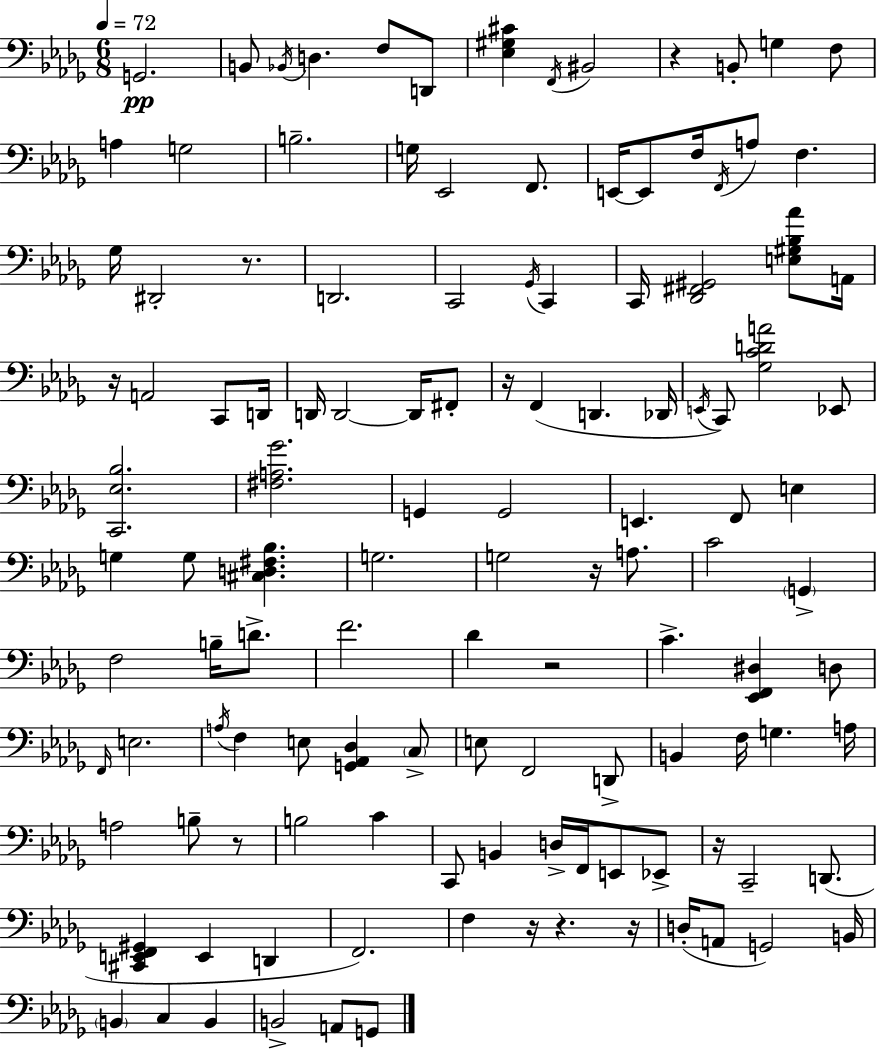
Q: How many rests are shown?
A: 11